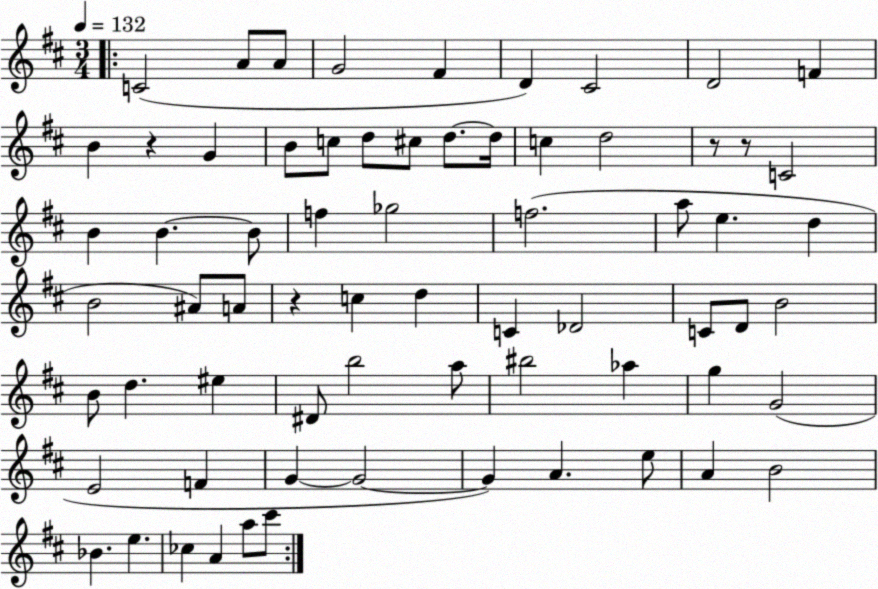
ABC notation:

X:1
T:
M:3/4
L:1/8
Q:1/4=132
K:D
|: (=C4 A A | G4 F2 | D2) C4 | D4 =F2 |
B2 z2 G2 | B =c d ^c d3/2- d/2 | =c2 d4 | z z =C4 |
B2 B3- B | =f2 _g4 | (=f6 | a e3 d2 |
B4 ^A) =A | z2 =c2 d2 | =C2 _D4 | =C D B4 |
B d3 ^e2 | ^D b4 a | ^b4 _a2 | g2 (G4 |
E4 =F2 | G2- G4- | G2) A3 e | A2 B4 |
_B3 e3 | _c2 A2 a ^c' :|